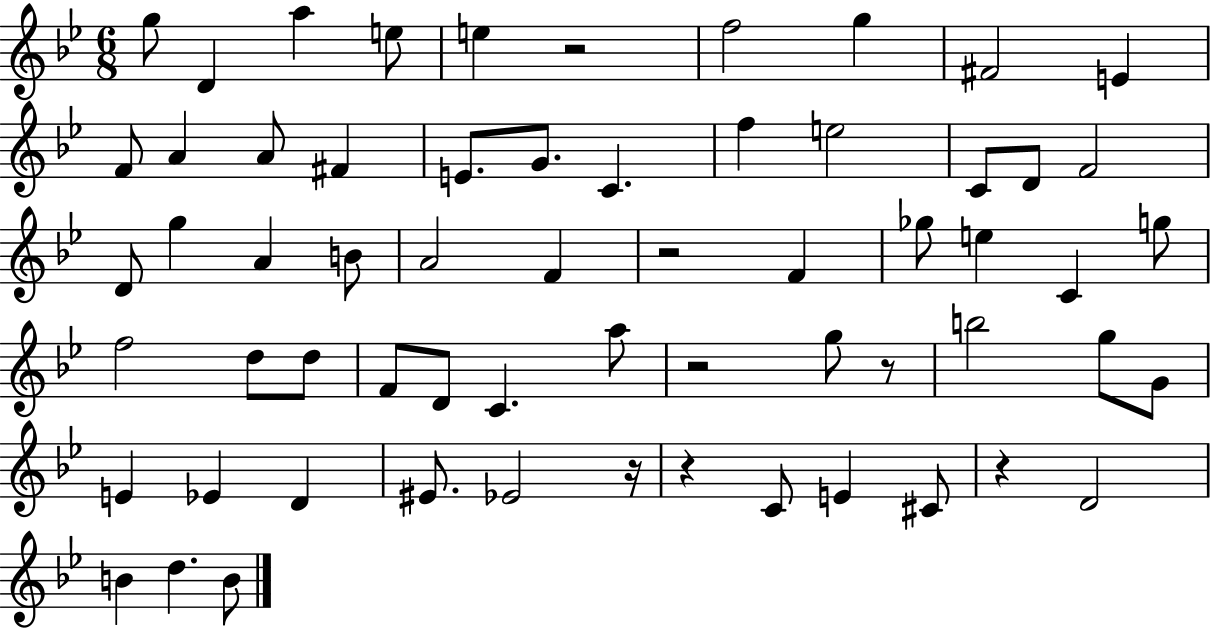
X:1
T:
M:6/8
L:1/8
K:Bb
g D2 a2 =e | =e2 z4 | f4 g2 | ^F4 =E2 |
F A2 A ^F2 | =E3/2 G3/2 C3 | f2 =e4 | C D F4 |
D g2 A2 =B | A4 F2 | z4 F2 | _g =e2 C2 =g |
f4 d d | F D C3 a | z4 g z | =b4 g G |
=E2 _E2 D2 | ^E3/2 _E4 z/2 | z2 C =E2 ^C | z2 D4 |
=B2 d3 =B |]